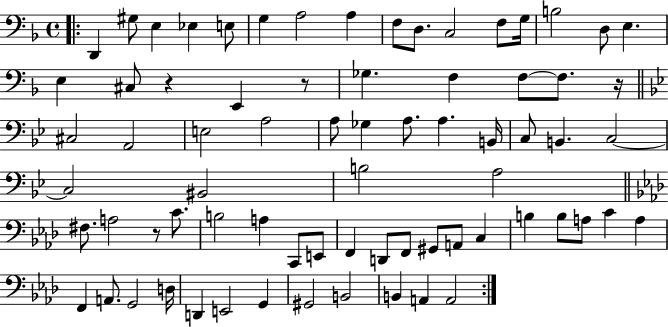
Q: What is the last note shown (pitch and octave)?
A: A2